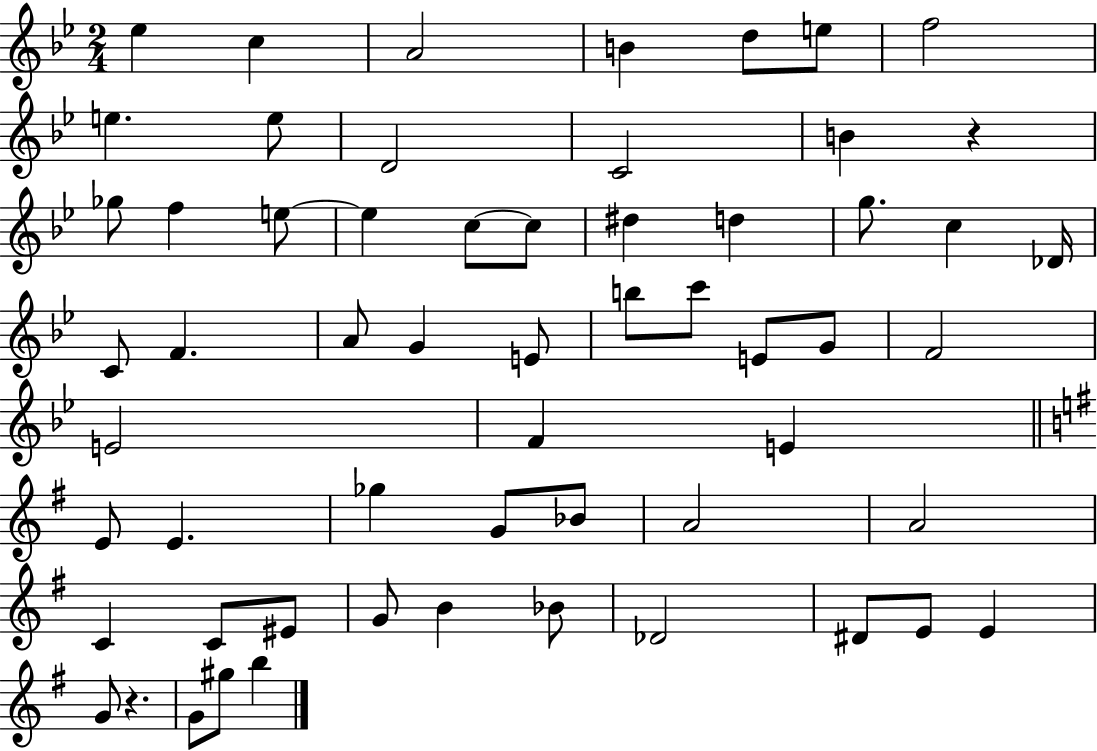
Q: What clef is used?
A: treble